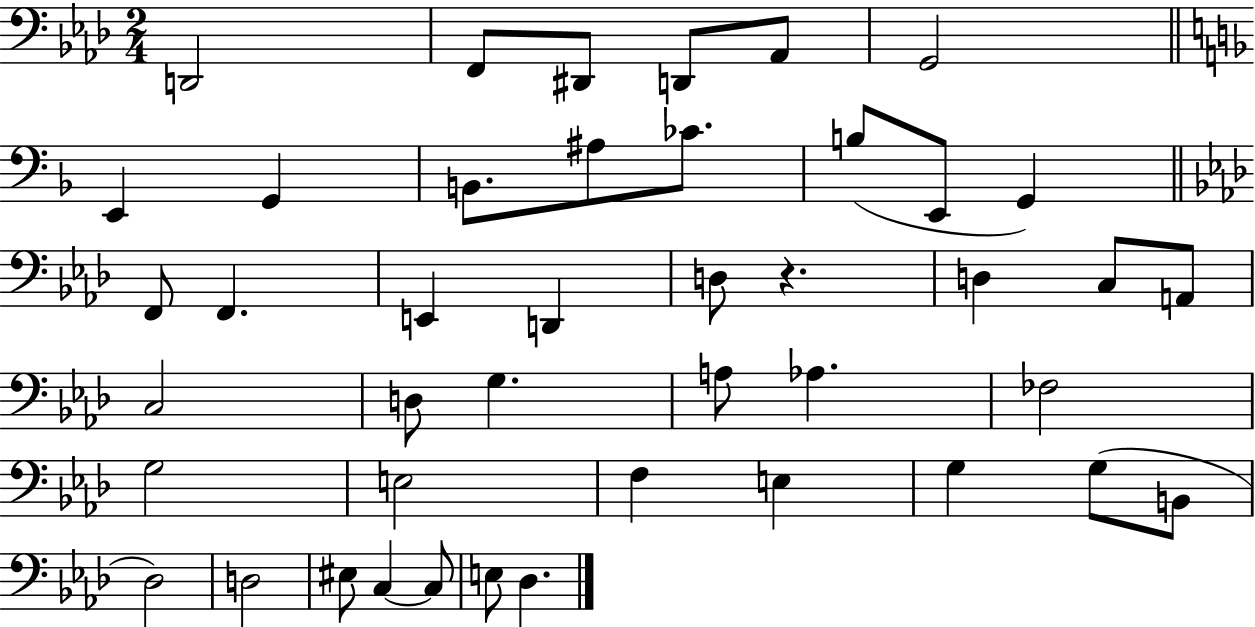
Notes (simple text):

D2/h F2/e D#2/e D2/e Ab2/e G2/h E2/q G2/q B2/e. A#3/e Cb4/e. B3/e E2/e G2/q F2/e F2/q. E2/q D2/q D3/e R/q. D3/q C3/e A2/e C3/h D3/e G3/q. A3/e Ab3/q. Fb3/h G3/h E3/h F3/q E3/q G3/q G3/e B2/e Db3/h D3/h E#3/e C3/q C3/e E3/e Db3/q.